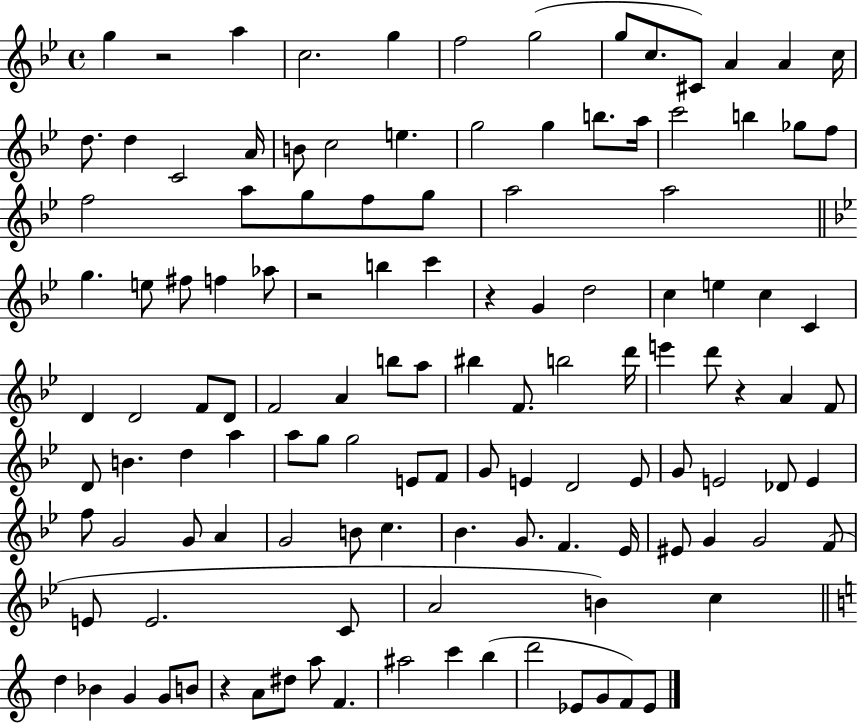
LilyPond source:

{
  \clef treble
  \time 4/4
  \defaultTimeSignature
  \key bes \major
  g''4 r2 a''4 | c''2. g''4 | f''2 g''2( | g''8 c''8. cis'8) a'4 a'4 c''16 | \break d''8. d''4 c'2 a'16 | b'8 c''2 e''4. | g''2 g''4 b''8. a''16 | c'''2 b''4 ges''8 f''8 | \break f''2 a''8 g''8 f''8 g''8 | a''2 a''2 | \bar "||" \break \key bes \major g''4. e''8 fis''8 f''4 aes''8 | r2 b''4 c'''4 | r4 g'4 d''2 | c''4 e''4 c''4 c'4 | \break d'4 d'2 f'8 d'8 | f'2 a'4 b''8 a''8 | bis''4 f'8. b''2 d'''16 | e'''4 d'''8 r4 a'4 f'8 | \break d'8 b'4. d''4 a''4 | a''8 g''8 g''2 e'8 f'8 | g'8 e'4 d'2 e'8 | g'8 e'2 des'8 e'4 | \break f''8 g'2 g'8 a'4 | g'2 b'8 c''4. | bes'4. g'8. f'4. ees'16 | eis'8 g'4 g'2 f'8( | \break e'8 e'2. c'8 | a'2 b'4) c''4 | \bar "||" \break \key a \minor d''4 bes'4 g'4 g'8 b'8 | r4 a'8 dis''8 a''8 f'4. | ais''2 c'''4 b''4( | d'''2 ees'8 g'8 f'8) ees'8 | \break \bar "|."
}